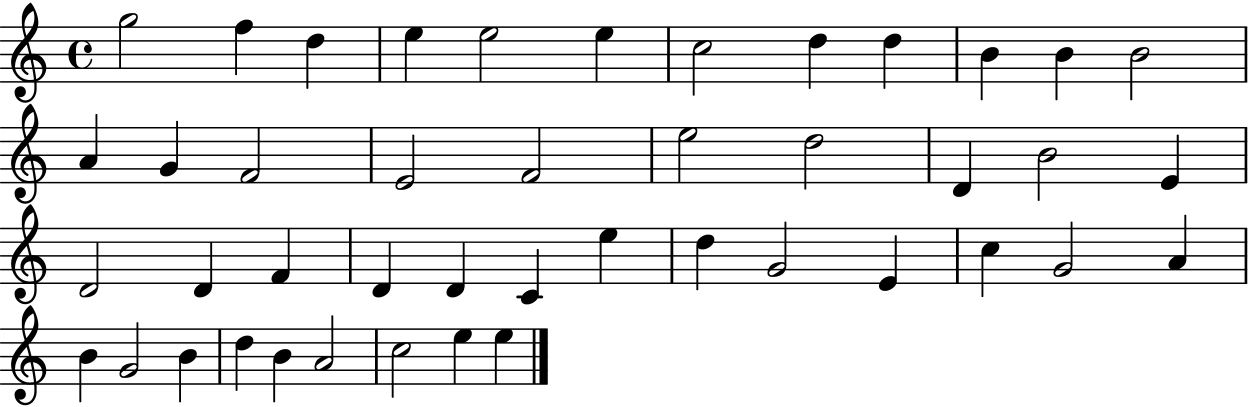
G5/h F5/q D5/q E5/q E5/h E5/q C5/h D5/q D5/q B4/q B4/q B4/h A4/q G4/q F4/h E4/h F4/h E5/h D5/h D4/q B4/h E4/q D4/h D4/q F4/q D4/q D4/q C4/q E5/q D5/q G4/h E4/q C5/q G4/h A4/q B4/q G4/h B4/q D5/q B4/q A4/h C5/h E5/q E5/q